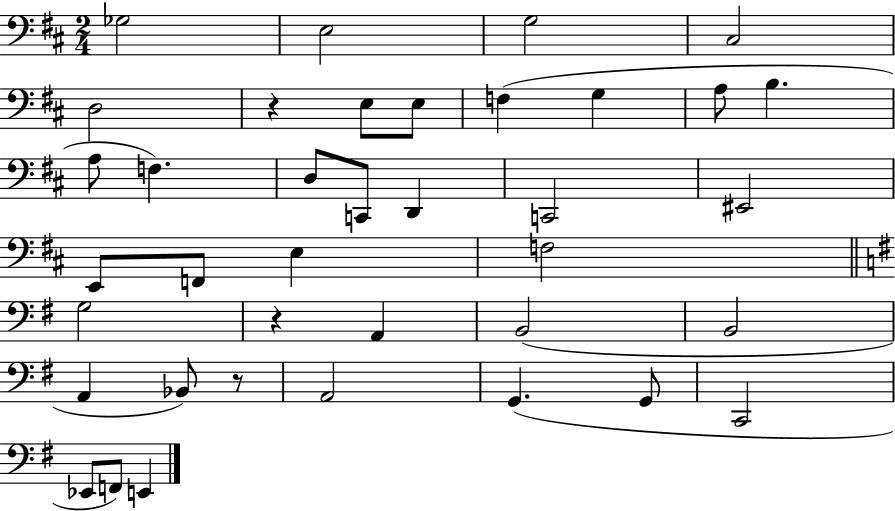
{
  \clef bass
  \numericTimeSignature
  \time 2/4
  \key d \major
  ges2 | e2 | g2 | cis2 | \break d2 | r4 e8 e8 | f4( g4 | a8 b4. | \break a8 f4.) | d8 c,8 d,4 | c,2 | eis,2 | \break e,8 f,8 e4 | f2 | \bar "||" \break \key e \minor g2 | r4 a,4 | b,2( | b,2 | \break a,4 bes,8) r8 | a,2 | g,4.( g,8 | c,2 | \break ees,8 f,8) e,4 | \bar "|."
}